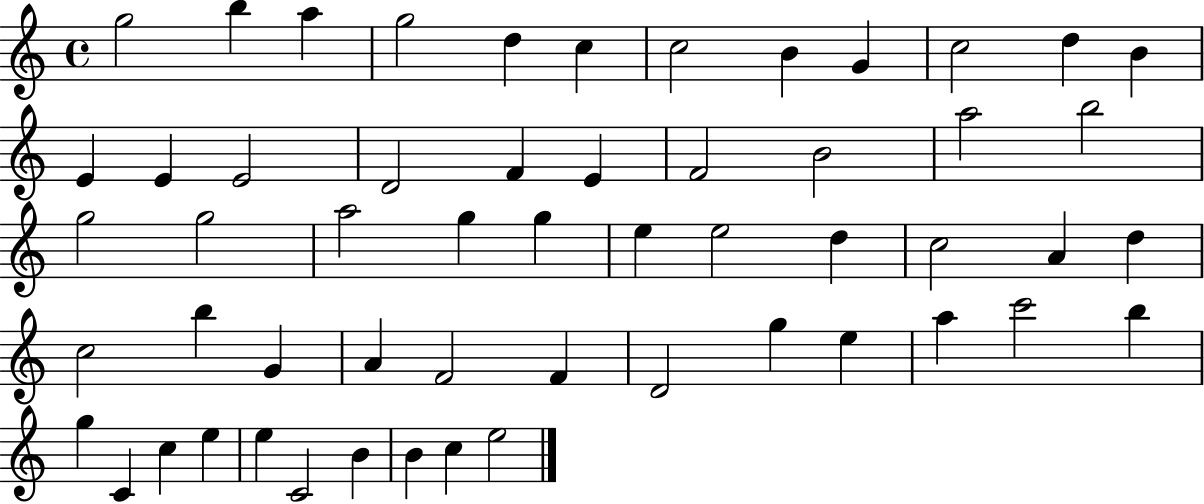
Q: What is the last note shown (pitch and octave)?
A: E5